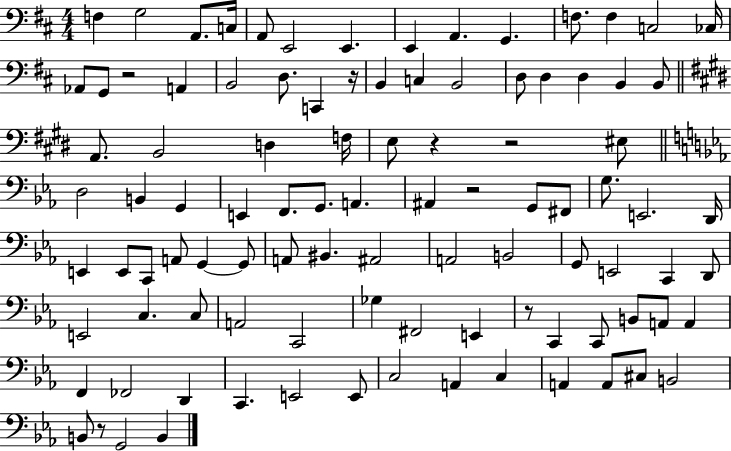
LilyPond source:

{
  \clef bass
  \numericTimeSignature
  \time 4/4
  \key d \major
  f4 g2 a,8. c16 | a,8 e,2 e,4. | e,4 a,4. g,4. | f8. f4 c2 ces16 | \break aes,8 g,8 r2 a,4 | b,2 d8. c,4 r16 | b,4 c4 b,2 | d8 d4 d4 b,4 b,8 | \break \bar "||" \break \key e \major a,8. b,2 d4 f16 | e8 r4 r2 eis8 | \bar "||" \break \key ees \major d2 b,4 g,4 | e,4 f,8. g,8. a,4. | ais,4 r2 g,8 fis,8 | g8. e,2. d,16 | \break e,4 e,8 c,8 a,8 g,4~ g,8 | a,8 bis,4. ais,2 | a,2 b,2 | g,8 e,2 c,4 d,8 | \break e,2 c4. c8 | a,2 c,2 | ges4 fis,2 e,4 | r8 c,4 c,8 b,8 a,8 a,4 | \break f,4 fes,2 d,4 | c,4. e,2 e,8 | c2 a,4 c4 | a,4 a,8 cis8 b,2 | \break b,8 r8 g,2 b,4 | \bar "|."
}